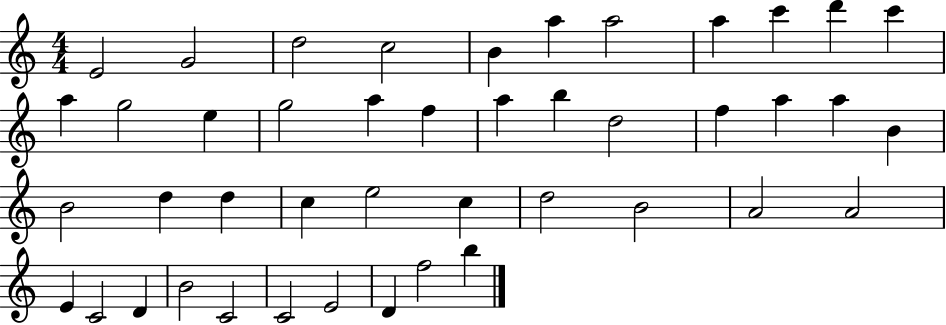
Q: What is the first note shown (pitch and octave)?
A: E4